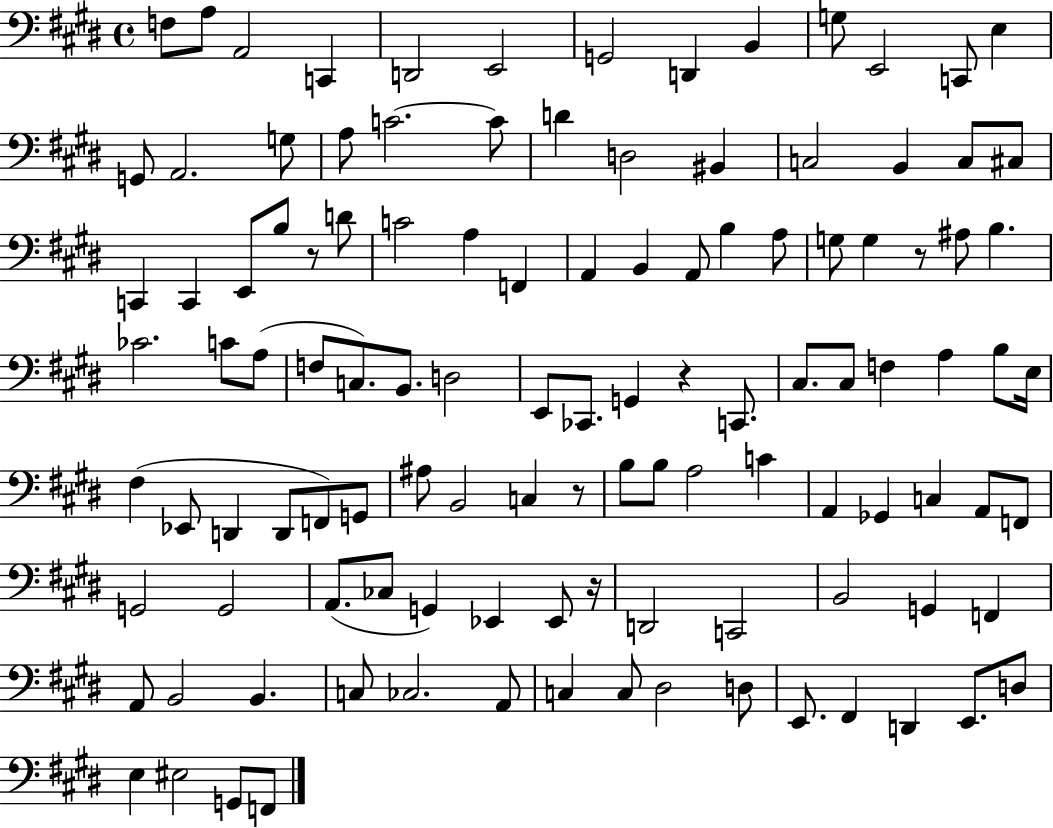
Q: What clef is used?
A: bass